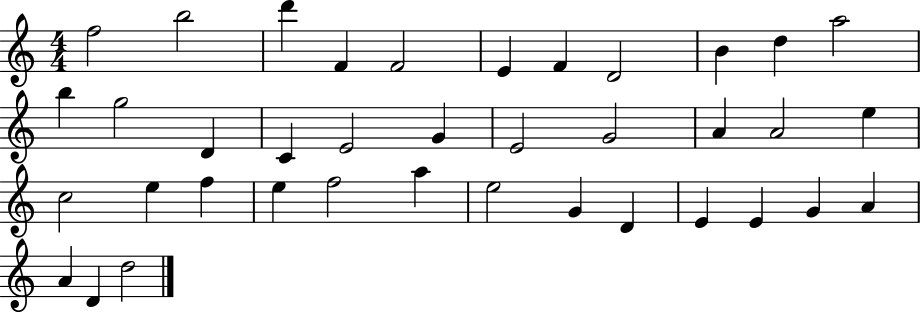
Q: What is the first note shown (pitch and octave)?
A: F5